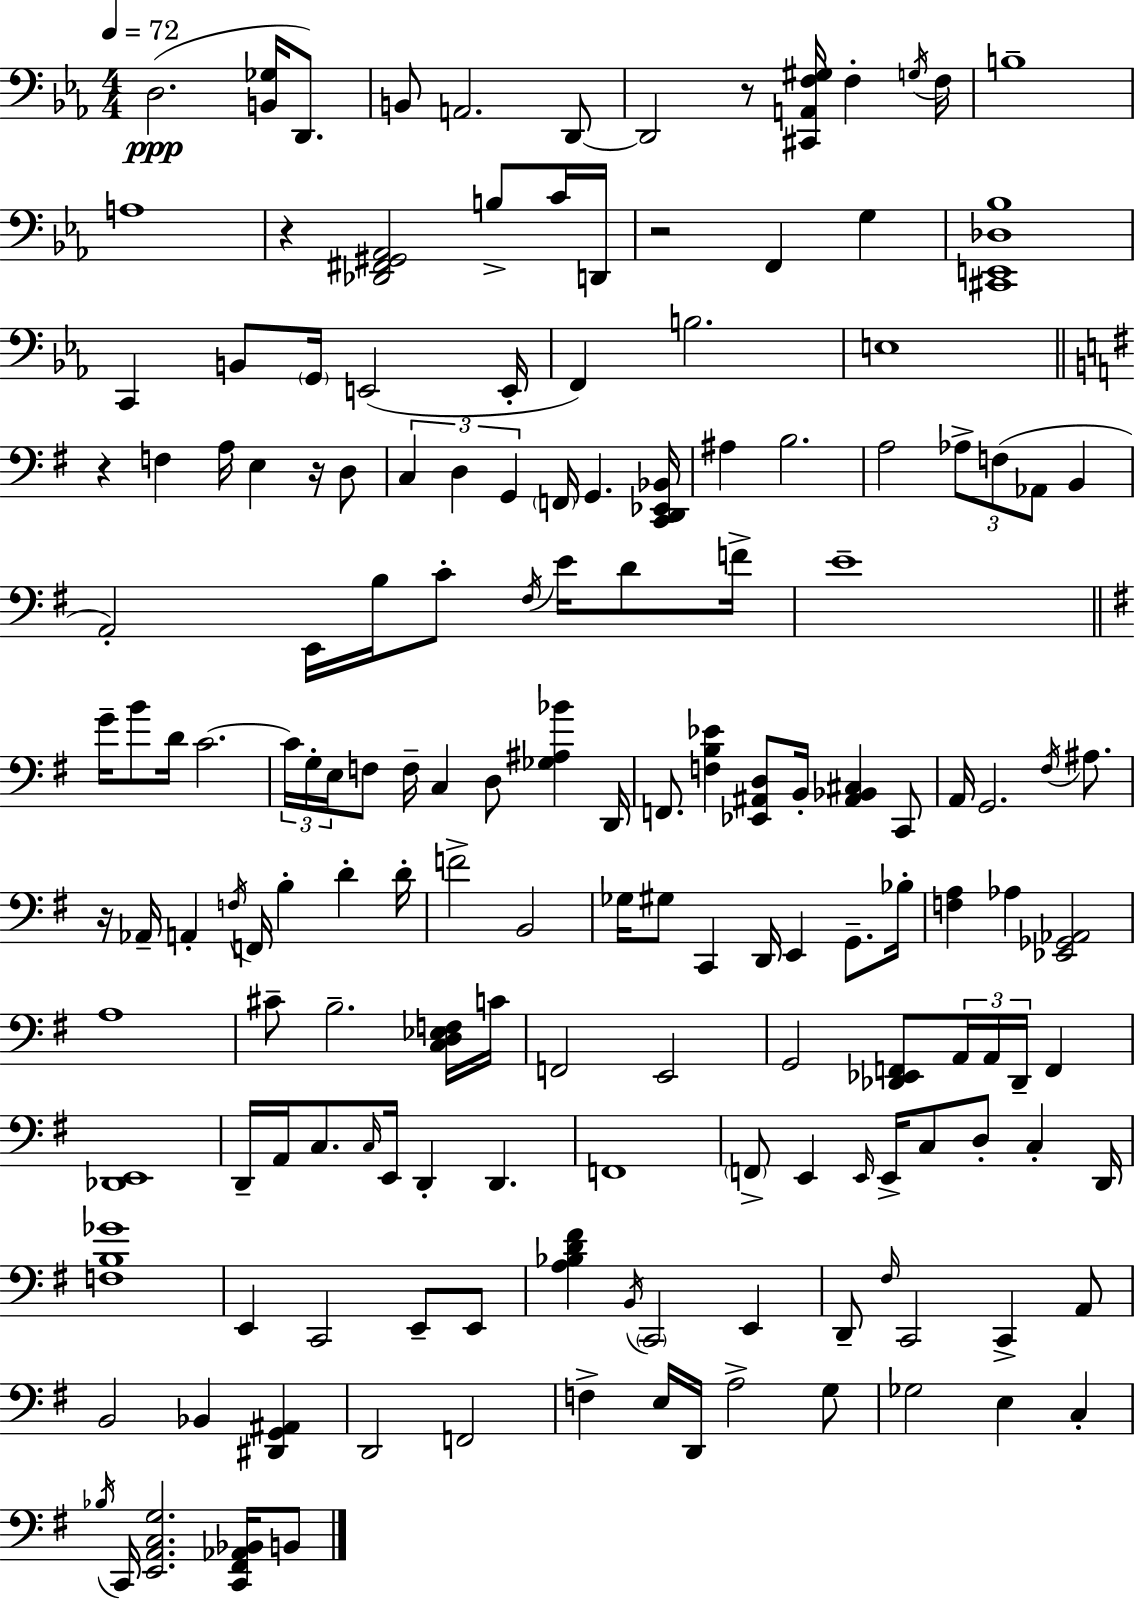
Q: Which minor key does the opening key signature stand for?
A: C minor